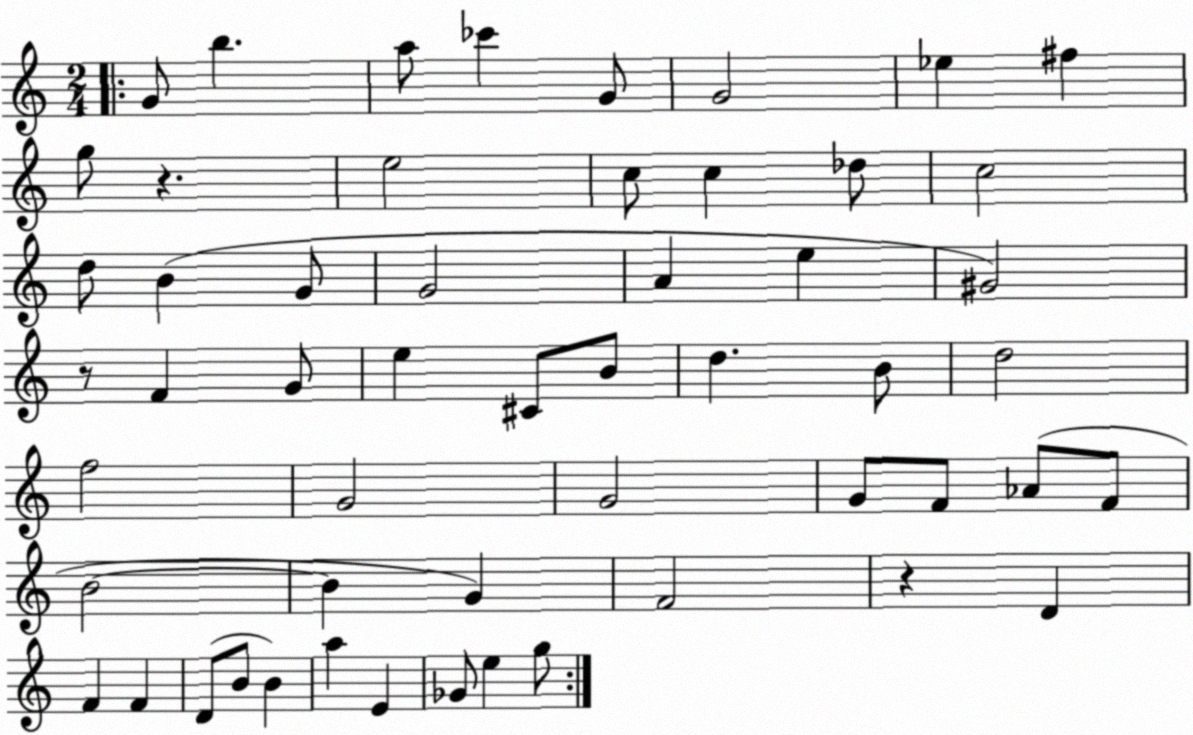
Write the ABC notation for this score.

X:1
T:
M:2/4
L:1/8
K:C
|: G b3 | a _c'2 G | G4 | _e2 ^f2 |
g z3 | e4 | c c2 _d | c4 |
d (B2 G | G4 | A2 e2 | ^G4) |
z F2 G | e2 ^C B | d3 B | d4 |
f4 | G4 | G4 | G F (_A F |
B4- | B2 G2) | F4 | z2 D2 |
F2 F2 | (D B B2) | a2 E2 | _G e2 =g :|